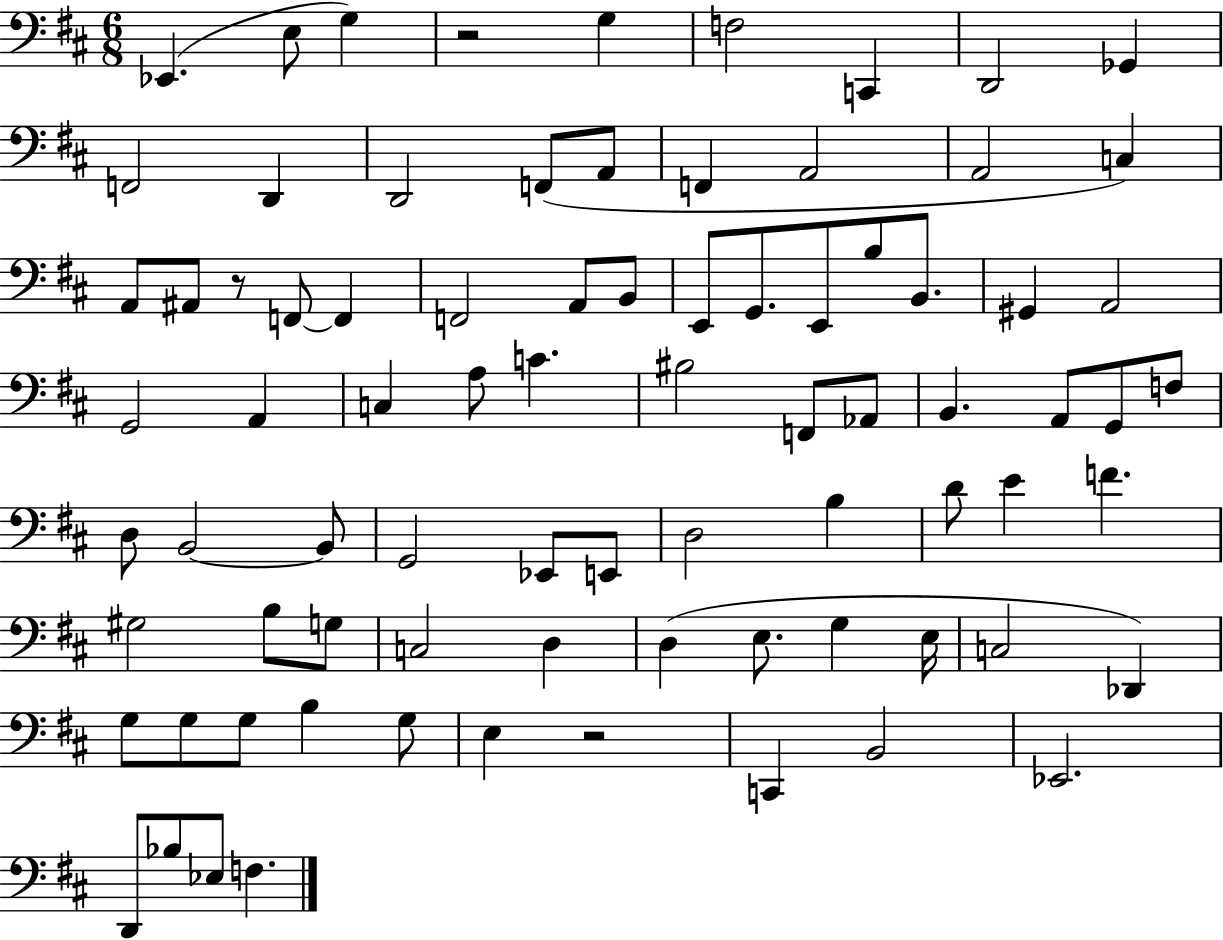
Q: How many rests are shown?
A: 3